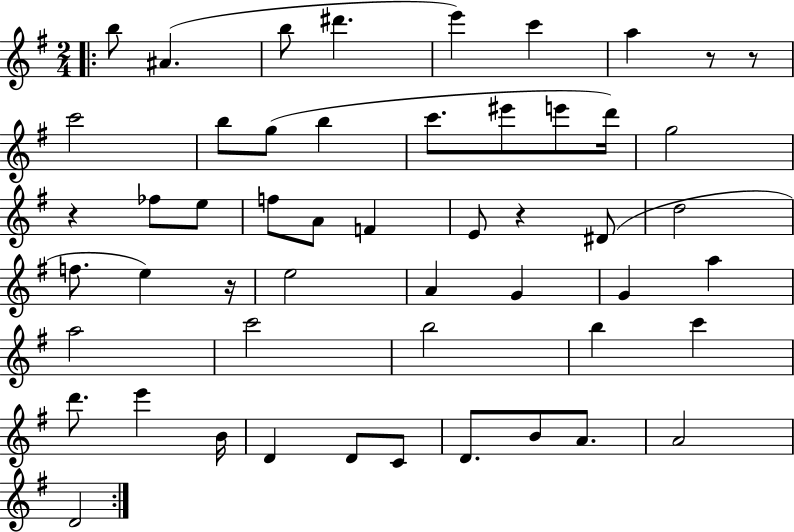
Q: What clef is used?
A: treble